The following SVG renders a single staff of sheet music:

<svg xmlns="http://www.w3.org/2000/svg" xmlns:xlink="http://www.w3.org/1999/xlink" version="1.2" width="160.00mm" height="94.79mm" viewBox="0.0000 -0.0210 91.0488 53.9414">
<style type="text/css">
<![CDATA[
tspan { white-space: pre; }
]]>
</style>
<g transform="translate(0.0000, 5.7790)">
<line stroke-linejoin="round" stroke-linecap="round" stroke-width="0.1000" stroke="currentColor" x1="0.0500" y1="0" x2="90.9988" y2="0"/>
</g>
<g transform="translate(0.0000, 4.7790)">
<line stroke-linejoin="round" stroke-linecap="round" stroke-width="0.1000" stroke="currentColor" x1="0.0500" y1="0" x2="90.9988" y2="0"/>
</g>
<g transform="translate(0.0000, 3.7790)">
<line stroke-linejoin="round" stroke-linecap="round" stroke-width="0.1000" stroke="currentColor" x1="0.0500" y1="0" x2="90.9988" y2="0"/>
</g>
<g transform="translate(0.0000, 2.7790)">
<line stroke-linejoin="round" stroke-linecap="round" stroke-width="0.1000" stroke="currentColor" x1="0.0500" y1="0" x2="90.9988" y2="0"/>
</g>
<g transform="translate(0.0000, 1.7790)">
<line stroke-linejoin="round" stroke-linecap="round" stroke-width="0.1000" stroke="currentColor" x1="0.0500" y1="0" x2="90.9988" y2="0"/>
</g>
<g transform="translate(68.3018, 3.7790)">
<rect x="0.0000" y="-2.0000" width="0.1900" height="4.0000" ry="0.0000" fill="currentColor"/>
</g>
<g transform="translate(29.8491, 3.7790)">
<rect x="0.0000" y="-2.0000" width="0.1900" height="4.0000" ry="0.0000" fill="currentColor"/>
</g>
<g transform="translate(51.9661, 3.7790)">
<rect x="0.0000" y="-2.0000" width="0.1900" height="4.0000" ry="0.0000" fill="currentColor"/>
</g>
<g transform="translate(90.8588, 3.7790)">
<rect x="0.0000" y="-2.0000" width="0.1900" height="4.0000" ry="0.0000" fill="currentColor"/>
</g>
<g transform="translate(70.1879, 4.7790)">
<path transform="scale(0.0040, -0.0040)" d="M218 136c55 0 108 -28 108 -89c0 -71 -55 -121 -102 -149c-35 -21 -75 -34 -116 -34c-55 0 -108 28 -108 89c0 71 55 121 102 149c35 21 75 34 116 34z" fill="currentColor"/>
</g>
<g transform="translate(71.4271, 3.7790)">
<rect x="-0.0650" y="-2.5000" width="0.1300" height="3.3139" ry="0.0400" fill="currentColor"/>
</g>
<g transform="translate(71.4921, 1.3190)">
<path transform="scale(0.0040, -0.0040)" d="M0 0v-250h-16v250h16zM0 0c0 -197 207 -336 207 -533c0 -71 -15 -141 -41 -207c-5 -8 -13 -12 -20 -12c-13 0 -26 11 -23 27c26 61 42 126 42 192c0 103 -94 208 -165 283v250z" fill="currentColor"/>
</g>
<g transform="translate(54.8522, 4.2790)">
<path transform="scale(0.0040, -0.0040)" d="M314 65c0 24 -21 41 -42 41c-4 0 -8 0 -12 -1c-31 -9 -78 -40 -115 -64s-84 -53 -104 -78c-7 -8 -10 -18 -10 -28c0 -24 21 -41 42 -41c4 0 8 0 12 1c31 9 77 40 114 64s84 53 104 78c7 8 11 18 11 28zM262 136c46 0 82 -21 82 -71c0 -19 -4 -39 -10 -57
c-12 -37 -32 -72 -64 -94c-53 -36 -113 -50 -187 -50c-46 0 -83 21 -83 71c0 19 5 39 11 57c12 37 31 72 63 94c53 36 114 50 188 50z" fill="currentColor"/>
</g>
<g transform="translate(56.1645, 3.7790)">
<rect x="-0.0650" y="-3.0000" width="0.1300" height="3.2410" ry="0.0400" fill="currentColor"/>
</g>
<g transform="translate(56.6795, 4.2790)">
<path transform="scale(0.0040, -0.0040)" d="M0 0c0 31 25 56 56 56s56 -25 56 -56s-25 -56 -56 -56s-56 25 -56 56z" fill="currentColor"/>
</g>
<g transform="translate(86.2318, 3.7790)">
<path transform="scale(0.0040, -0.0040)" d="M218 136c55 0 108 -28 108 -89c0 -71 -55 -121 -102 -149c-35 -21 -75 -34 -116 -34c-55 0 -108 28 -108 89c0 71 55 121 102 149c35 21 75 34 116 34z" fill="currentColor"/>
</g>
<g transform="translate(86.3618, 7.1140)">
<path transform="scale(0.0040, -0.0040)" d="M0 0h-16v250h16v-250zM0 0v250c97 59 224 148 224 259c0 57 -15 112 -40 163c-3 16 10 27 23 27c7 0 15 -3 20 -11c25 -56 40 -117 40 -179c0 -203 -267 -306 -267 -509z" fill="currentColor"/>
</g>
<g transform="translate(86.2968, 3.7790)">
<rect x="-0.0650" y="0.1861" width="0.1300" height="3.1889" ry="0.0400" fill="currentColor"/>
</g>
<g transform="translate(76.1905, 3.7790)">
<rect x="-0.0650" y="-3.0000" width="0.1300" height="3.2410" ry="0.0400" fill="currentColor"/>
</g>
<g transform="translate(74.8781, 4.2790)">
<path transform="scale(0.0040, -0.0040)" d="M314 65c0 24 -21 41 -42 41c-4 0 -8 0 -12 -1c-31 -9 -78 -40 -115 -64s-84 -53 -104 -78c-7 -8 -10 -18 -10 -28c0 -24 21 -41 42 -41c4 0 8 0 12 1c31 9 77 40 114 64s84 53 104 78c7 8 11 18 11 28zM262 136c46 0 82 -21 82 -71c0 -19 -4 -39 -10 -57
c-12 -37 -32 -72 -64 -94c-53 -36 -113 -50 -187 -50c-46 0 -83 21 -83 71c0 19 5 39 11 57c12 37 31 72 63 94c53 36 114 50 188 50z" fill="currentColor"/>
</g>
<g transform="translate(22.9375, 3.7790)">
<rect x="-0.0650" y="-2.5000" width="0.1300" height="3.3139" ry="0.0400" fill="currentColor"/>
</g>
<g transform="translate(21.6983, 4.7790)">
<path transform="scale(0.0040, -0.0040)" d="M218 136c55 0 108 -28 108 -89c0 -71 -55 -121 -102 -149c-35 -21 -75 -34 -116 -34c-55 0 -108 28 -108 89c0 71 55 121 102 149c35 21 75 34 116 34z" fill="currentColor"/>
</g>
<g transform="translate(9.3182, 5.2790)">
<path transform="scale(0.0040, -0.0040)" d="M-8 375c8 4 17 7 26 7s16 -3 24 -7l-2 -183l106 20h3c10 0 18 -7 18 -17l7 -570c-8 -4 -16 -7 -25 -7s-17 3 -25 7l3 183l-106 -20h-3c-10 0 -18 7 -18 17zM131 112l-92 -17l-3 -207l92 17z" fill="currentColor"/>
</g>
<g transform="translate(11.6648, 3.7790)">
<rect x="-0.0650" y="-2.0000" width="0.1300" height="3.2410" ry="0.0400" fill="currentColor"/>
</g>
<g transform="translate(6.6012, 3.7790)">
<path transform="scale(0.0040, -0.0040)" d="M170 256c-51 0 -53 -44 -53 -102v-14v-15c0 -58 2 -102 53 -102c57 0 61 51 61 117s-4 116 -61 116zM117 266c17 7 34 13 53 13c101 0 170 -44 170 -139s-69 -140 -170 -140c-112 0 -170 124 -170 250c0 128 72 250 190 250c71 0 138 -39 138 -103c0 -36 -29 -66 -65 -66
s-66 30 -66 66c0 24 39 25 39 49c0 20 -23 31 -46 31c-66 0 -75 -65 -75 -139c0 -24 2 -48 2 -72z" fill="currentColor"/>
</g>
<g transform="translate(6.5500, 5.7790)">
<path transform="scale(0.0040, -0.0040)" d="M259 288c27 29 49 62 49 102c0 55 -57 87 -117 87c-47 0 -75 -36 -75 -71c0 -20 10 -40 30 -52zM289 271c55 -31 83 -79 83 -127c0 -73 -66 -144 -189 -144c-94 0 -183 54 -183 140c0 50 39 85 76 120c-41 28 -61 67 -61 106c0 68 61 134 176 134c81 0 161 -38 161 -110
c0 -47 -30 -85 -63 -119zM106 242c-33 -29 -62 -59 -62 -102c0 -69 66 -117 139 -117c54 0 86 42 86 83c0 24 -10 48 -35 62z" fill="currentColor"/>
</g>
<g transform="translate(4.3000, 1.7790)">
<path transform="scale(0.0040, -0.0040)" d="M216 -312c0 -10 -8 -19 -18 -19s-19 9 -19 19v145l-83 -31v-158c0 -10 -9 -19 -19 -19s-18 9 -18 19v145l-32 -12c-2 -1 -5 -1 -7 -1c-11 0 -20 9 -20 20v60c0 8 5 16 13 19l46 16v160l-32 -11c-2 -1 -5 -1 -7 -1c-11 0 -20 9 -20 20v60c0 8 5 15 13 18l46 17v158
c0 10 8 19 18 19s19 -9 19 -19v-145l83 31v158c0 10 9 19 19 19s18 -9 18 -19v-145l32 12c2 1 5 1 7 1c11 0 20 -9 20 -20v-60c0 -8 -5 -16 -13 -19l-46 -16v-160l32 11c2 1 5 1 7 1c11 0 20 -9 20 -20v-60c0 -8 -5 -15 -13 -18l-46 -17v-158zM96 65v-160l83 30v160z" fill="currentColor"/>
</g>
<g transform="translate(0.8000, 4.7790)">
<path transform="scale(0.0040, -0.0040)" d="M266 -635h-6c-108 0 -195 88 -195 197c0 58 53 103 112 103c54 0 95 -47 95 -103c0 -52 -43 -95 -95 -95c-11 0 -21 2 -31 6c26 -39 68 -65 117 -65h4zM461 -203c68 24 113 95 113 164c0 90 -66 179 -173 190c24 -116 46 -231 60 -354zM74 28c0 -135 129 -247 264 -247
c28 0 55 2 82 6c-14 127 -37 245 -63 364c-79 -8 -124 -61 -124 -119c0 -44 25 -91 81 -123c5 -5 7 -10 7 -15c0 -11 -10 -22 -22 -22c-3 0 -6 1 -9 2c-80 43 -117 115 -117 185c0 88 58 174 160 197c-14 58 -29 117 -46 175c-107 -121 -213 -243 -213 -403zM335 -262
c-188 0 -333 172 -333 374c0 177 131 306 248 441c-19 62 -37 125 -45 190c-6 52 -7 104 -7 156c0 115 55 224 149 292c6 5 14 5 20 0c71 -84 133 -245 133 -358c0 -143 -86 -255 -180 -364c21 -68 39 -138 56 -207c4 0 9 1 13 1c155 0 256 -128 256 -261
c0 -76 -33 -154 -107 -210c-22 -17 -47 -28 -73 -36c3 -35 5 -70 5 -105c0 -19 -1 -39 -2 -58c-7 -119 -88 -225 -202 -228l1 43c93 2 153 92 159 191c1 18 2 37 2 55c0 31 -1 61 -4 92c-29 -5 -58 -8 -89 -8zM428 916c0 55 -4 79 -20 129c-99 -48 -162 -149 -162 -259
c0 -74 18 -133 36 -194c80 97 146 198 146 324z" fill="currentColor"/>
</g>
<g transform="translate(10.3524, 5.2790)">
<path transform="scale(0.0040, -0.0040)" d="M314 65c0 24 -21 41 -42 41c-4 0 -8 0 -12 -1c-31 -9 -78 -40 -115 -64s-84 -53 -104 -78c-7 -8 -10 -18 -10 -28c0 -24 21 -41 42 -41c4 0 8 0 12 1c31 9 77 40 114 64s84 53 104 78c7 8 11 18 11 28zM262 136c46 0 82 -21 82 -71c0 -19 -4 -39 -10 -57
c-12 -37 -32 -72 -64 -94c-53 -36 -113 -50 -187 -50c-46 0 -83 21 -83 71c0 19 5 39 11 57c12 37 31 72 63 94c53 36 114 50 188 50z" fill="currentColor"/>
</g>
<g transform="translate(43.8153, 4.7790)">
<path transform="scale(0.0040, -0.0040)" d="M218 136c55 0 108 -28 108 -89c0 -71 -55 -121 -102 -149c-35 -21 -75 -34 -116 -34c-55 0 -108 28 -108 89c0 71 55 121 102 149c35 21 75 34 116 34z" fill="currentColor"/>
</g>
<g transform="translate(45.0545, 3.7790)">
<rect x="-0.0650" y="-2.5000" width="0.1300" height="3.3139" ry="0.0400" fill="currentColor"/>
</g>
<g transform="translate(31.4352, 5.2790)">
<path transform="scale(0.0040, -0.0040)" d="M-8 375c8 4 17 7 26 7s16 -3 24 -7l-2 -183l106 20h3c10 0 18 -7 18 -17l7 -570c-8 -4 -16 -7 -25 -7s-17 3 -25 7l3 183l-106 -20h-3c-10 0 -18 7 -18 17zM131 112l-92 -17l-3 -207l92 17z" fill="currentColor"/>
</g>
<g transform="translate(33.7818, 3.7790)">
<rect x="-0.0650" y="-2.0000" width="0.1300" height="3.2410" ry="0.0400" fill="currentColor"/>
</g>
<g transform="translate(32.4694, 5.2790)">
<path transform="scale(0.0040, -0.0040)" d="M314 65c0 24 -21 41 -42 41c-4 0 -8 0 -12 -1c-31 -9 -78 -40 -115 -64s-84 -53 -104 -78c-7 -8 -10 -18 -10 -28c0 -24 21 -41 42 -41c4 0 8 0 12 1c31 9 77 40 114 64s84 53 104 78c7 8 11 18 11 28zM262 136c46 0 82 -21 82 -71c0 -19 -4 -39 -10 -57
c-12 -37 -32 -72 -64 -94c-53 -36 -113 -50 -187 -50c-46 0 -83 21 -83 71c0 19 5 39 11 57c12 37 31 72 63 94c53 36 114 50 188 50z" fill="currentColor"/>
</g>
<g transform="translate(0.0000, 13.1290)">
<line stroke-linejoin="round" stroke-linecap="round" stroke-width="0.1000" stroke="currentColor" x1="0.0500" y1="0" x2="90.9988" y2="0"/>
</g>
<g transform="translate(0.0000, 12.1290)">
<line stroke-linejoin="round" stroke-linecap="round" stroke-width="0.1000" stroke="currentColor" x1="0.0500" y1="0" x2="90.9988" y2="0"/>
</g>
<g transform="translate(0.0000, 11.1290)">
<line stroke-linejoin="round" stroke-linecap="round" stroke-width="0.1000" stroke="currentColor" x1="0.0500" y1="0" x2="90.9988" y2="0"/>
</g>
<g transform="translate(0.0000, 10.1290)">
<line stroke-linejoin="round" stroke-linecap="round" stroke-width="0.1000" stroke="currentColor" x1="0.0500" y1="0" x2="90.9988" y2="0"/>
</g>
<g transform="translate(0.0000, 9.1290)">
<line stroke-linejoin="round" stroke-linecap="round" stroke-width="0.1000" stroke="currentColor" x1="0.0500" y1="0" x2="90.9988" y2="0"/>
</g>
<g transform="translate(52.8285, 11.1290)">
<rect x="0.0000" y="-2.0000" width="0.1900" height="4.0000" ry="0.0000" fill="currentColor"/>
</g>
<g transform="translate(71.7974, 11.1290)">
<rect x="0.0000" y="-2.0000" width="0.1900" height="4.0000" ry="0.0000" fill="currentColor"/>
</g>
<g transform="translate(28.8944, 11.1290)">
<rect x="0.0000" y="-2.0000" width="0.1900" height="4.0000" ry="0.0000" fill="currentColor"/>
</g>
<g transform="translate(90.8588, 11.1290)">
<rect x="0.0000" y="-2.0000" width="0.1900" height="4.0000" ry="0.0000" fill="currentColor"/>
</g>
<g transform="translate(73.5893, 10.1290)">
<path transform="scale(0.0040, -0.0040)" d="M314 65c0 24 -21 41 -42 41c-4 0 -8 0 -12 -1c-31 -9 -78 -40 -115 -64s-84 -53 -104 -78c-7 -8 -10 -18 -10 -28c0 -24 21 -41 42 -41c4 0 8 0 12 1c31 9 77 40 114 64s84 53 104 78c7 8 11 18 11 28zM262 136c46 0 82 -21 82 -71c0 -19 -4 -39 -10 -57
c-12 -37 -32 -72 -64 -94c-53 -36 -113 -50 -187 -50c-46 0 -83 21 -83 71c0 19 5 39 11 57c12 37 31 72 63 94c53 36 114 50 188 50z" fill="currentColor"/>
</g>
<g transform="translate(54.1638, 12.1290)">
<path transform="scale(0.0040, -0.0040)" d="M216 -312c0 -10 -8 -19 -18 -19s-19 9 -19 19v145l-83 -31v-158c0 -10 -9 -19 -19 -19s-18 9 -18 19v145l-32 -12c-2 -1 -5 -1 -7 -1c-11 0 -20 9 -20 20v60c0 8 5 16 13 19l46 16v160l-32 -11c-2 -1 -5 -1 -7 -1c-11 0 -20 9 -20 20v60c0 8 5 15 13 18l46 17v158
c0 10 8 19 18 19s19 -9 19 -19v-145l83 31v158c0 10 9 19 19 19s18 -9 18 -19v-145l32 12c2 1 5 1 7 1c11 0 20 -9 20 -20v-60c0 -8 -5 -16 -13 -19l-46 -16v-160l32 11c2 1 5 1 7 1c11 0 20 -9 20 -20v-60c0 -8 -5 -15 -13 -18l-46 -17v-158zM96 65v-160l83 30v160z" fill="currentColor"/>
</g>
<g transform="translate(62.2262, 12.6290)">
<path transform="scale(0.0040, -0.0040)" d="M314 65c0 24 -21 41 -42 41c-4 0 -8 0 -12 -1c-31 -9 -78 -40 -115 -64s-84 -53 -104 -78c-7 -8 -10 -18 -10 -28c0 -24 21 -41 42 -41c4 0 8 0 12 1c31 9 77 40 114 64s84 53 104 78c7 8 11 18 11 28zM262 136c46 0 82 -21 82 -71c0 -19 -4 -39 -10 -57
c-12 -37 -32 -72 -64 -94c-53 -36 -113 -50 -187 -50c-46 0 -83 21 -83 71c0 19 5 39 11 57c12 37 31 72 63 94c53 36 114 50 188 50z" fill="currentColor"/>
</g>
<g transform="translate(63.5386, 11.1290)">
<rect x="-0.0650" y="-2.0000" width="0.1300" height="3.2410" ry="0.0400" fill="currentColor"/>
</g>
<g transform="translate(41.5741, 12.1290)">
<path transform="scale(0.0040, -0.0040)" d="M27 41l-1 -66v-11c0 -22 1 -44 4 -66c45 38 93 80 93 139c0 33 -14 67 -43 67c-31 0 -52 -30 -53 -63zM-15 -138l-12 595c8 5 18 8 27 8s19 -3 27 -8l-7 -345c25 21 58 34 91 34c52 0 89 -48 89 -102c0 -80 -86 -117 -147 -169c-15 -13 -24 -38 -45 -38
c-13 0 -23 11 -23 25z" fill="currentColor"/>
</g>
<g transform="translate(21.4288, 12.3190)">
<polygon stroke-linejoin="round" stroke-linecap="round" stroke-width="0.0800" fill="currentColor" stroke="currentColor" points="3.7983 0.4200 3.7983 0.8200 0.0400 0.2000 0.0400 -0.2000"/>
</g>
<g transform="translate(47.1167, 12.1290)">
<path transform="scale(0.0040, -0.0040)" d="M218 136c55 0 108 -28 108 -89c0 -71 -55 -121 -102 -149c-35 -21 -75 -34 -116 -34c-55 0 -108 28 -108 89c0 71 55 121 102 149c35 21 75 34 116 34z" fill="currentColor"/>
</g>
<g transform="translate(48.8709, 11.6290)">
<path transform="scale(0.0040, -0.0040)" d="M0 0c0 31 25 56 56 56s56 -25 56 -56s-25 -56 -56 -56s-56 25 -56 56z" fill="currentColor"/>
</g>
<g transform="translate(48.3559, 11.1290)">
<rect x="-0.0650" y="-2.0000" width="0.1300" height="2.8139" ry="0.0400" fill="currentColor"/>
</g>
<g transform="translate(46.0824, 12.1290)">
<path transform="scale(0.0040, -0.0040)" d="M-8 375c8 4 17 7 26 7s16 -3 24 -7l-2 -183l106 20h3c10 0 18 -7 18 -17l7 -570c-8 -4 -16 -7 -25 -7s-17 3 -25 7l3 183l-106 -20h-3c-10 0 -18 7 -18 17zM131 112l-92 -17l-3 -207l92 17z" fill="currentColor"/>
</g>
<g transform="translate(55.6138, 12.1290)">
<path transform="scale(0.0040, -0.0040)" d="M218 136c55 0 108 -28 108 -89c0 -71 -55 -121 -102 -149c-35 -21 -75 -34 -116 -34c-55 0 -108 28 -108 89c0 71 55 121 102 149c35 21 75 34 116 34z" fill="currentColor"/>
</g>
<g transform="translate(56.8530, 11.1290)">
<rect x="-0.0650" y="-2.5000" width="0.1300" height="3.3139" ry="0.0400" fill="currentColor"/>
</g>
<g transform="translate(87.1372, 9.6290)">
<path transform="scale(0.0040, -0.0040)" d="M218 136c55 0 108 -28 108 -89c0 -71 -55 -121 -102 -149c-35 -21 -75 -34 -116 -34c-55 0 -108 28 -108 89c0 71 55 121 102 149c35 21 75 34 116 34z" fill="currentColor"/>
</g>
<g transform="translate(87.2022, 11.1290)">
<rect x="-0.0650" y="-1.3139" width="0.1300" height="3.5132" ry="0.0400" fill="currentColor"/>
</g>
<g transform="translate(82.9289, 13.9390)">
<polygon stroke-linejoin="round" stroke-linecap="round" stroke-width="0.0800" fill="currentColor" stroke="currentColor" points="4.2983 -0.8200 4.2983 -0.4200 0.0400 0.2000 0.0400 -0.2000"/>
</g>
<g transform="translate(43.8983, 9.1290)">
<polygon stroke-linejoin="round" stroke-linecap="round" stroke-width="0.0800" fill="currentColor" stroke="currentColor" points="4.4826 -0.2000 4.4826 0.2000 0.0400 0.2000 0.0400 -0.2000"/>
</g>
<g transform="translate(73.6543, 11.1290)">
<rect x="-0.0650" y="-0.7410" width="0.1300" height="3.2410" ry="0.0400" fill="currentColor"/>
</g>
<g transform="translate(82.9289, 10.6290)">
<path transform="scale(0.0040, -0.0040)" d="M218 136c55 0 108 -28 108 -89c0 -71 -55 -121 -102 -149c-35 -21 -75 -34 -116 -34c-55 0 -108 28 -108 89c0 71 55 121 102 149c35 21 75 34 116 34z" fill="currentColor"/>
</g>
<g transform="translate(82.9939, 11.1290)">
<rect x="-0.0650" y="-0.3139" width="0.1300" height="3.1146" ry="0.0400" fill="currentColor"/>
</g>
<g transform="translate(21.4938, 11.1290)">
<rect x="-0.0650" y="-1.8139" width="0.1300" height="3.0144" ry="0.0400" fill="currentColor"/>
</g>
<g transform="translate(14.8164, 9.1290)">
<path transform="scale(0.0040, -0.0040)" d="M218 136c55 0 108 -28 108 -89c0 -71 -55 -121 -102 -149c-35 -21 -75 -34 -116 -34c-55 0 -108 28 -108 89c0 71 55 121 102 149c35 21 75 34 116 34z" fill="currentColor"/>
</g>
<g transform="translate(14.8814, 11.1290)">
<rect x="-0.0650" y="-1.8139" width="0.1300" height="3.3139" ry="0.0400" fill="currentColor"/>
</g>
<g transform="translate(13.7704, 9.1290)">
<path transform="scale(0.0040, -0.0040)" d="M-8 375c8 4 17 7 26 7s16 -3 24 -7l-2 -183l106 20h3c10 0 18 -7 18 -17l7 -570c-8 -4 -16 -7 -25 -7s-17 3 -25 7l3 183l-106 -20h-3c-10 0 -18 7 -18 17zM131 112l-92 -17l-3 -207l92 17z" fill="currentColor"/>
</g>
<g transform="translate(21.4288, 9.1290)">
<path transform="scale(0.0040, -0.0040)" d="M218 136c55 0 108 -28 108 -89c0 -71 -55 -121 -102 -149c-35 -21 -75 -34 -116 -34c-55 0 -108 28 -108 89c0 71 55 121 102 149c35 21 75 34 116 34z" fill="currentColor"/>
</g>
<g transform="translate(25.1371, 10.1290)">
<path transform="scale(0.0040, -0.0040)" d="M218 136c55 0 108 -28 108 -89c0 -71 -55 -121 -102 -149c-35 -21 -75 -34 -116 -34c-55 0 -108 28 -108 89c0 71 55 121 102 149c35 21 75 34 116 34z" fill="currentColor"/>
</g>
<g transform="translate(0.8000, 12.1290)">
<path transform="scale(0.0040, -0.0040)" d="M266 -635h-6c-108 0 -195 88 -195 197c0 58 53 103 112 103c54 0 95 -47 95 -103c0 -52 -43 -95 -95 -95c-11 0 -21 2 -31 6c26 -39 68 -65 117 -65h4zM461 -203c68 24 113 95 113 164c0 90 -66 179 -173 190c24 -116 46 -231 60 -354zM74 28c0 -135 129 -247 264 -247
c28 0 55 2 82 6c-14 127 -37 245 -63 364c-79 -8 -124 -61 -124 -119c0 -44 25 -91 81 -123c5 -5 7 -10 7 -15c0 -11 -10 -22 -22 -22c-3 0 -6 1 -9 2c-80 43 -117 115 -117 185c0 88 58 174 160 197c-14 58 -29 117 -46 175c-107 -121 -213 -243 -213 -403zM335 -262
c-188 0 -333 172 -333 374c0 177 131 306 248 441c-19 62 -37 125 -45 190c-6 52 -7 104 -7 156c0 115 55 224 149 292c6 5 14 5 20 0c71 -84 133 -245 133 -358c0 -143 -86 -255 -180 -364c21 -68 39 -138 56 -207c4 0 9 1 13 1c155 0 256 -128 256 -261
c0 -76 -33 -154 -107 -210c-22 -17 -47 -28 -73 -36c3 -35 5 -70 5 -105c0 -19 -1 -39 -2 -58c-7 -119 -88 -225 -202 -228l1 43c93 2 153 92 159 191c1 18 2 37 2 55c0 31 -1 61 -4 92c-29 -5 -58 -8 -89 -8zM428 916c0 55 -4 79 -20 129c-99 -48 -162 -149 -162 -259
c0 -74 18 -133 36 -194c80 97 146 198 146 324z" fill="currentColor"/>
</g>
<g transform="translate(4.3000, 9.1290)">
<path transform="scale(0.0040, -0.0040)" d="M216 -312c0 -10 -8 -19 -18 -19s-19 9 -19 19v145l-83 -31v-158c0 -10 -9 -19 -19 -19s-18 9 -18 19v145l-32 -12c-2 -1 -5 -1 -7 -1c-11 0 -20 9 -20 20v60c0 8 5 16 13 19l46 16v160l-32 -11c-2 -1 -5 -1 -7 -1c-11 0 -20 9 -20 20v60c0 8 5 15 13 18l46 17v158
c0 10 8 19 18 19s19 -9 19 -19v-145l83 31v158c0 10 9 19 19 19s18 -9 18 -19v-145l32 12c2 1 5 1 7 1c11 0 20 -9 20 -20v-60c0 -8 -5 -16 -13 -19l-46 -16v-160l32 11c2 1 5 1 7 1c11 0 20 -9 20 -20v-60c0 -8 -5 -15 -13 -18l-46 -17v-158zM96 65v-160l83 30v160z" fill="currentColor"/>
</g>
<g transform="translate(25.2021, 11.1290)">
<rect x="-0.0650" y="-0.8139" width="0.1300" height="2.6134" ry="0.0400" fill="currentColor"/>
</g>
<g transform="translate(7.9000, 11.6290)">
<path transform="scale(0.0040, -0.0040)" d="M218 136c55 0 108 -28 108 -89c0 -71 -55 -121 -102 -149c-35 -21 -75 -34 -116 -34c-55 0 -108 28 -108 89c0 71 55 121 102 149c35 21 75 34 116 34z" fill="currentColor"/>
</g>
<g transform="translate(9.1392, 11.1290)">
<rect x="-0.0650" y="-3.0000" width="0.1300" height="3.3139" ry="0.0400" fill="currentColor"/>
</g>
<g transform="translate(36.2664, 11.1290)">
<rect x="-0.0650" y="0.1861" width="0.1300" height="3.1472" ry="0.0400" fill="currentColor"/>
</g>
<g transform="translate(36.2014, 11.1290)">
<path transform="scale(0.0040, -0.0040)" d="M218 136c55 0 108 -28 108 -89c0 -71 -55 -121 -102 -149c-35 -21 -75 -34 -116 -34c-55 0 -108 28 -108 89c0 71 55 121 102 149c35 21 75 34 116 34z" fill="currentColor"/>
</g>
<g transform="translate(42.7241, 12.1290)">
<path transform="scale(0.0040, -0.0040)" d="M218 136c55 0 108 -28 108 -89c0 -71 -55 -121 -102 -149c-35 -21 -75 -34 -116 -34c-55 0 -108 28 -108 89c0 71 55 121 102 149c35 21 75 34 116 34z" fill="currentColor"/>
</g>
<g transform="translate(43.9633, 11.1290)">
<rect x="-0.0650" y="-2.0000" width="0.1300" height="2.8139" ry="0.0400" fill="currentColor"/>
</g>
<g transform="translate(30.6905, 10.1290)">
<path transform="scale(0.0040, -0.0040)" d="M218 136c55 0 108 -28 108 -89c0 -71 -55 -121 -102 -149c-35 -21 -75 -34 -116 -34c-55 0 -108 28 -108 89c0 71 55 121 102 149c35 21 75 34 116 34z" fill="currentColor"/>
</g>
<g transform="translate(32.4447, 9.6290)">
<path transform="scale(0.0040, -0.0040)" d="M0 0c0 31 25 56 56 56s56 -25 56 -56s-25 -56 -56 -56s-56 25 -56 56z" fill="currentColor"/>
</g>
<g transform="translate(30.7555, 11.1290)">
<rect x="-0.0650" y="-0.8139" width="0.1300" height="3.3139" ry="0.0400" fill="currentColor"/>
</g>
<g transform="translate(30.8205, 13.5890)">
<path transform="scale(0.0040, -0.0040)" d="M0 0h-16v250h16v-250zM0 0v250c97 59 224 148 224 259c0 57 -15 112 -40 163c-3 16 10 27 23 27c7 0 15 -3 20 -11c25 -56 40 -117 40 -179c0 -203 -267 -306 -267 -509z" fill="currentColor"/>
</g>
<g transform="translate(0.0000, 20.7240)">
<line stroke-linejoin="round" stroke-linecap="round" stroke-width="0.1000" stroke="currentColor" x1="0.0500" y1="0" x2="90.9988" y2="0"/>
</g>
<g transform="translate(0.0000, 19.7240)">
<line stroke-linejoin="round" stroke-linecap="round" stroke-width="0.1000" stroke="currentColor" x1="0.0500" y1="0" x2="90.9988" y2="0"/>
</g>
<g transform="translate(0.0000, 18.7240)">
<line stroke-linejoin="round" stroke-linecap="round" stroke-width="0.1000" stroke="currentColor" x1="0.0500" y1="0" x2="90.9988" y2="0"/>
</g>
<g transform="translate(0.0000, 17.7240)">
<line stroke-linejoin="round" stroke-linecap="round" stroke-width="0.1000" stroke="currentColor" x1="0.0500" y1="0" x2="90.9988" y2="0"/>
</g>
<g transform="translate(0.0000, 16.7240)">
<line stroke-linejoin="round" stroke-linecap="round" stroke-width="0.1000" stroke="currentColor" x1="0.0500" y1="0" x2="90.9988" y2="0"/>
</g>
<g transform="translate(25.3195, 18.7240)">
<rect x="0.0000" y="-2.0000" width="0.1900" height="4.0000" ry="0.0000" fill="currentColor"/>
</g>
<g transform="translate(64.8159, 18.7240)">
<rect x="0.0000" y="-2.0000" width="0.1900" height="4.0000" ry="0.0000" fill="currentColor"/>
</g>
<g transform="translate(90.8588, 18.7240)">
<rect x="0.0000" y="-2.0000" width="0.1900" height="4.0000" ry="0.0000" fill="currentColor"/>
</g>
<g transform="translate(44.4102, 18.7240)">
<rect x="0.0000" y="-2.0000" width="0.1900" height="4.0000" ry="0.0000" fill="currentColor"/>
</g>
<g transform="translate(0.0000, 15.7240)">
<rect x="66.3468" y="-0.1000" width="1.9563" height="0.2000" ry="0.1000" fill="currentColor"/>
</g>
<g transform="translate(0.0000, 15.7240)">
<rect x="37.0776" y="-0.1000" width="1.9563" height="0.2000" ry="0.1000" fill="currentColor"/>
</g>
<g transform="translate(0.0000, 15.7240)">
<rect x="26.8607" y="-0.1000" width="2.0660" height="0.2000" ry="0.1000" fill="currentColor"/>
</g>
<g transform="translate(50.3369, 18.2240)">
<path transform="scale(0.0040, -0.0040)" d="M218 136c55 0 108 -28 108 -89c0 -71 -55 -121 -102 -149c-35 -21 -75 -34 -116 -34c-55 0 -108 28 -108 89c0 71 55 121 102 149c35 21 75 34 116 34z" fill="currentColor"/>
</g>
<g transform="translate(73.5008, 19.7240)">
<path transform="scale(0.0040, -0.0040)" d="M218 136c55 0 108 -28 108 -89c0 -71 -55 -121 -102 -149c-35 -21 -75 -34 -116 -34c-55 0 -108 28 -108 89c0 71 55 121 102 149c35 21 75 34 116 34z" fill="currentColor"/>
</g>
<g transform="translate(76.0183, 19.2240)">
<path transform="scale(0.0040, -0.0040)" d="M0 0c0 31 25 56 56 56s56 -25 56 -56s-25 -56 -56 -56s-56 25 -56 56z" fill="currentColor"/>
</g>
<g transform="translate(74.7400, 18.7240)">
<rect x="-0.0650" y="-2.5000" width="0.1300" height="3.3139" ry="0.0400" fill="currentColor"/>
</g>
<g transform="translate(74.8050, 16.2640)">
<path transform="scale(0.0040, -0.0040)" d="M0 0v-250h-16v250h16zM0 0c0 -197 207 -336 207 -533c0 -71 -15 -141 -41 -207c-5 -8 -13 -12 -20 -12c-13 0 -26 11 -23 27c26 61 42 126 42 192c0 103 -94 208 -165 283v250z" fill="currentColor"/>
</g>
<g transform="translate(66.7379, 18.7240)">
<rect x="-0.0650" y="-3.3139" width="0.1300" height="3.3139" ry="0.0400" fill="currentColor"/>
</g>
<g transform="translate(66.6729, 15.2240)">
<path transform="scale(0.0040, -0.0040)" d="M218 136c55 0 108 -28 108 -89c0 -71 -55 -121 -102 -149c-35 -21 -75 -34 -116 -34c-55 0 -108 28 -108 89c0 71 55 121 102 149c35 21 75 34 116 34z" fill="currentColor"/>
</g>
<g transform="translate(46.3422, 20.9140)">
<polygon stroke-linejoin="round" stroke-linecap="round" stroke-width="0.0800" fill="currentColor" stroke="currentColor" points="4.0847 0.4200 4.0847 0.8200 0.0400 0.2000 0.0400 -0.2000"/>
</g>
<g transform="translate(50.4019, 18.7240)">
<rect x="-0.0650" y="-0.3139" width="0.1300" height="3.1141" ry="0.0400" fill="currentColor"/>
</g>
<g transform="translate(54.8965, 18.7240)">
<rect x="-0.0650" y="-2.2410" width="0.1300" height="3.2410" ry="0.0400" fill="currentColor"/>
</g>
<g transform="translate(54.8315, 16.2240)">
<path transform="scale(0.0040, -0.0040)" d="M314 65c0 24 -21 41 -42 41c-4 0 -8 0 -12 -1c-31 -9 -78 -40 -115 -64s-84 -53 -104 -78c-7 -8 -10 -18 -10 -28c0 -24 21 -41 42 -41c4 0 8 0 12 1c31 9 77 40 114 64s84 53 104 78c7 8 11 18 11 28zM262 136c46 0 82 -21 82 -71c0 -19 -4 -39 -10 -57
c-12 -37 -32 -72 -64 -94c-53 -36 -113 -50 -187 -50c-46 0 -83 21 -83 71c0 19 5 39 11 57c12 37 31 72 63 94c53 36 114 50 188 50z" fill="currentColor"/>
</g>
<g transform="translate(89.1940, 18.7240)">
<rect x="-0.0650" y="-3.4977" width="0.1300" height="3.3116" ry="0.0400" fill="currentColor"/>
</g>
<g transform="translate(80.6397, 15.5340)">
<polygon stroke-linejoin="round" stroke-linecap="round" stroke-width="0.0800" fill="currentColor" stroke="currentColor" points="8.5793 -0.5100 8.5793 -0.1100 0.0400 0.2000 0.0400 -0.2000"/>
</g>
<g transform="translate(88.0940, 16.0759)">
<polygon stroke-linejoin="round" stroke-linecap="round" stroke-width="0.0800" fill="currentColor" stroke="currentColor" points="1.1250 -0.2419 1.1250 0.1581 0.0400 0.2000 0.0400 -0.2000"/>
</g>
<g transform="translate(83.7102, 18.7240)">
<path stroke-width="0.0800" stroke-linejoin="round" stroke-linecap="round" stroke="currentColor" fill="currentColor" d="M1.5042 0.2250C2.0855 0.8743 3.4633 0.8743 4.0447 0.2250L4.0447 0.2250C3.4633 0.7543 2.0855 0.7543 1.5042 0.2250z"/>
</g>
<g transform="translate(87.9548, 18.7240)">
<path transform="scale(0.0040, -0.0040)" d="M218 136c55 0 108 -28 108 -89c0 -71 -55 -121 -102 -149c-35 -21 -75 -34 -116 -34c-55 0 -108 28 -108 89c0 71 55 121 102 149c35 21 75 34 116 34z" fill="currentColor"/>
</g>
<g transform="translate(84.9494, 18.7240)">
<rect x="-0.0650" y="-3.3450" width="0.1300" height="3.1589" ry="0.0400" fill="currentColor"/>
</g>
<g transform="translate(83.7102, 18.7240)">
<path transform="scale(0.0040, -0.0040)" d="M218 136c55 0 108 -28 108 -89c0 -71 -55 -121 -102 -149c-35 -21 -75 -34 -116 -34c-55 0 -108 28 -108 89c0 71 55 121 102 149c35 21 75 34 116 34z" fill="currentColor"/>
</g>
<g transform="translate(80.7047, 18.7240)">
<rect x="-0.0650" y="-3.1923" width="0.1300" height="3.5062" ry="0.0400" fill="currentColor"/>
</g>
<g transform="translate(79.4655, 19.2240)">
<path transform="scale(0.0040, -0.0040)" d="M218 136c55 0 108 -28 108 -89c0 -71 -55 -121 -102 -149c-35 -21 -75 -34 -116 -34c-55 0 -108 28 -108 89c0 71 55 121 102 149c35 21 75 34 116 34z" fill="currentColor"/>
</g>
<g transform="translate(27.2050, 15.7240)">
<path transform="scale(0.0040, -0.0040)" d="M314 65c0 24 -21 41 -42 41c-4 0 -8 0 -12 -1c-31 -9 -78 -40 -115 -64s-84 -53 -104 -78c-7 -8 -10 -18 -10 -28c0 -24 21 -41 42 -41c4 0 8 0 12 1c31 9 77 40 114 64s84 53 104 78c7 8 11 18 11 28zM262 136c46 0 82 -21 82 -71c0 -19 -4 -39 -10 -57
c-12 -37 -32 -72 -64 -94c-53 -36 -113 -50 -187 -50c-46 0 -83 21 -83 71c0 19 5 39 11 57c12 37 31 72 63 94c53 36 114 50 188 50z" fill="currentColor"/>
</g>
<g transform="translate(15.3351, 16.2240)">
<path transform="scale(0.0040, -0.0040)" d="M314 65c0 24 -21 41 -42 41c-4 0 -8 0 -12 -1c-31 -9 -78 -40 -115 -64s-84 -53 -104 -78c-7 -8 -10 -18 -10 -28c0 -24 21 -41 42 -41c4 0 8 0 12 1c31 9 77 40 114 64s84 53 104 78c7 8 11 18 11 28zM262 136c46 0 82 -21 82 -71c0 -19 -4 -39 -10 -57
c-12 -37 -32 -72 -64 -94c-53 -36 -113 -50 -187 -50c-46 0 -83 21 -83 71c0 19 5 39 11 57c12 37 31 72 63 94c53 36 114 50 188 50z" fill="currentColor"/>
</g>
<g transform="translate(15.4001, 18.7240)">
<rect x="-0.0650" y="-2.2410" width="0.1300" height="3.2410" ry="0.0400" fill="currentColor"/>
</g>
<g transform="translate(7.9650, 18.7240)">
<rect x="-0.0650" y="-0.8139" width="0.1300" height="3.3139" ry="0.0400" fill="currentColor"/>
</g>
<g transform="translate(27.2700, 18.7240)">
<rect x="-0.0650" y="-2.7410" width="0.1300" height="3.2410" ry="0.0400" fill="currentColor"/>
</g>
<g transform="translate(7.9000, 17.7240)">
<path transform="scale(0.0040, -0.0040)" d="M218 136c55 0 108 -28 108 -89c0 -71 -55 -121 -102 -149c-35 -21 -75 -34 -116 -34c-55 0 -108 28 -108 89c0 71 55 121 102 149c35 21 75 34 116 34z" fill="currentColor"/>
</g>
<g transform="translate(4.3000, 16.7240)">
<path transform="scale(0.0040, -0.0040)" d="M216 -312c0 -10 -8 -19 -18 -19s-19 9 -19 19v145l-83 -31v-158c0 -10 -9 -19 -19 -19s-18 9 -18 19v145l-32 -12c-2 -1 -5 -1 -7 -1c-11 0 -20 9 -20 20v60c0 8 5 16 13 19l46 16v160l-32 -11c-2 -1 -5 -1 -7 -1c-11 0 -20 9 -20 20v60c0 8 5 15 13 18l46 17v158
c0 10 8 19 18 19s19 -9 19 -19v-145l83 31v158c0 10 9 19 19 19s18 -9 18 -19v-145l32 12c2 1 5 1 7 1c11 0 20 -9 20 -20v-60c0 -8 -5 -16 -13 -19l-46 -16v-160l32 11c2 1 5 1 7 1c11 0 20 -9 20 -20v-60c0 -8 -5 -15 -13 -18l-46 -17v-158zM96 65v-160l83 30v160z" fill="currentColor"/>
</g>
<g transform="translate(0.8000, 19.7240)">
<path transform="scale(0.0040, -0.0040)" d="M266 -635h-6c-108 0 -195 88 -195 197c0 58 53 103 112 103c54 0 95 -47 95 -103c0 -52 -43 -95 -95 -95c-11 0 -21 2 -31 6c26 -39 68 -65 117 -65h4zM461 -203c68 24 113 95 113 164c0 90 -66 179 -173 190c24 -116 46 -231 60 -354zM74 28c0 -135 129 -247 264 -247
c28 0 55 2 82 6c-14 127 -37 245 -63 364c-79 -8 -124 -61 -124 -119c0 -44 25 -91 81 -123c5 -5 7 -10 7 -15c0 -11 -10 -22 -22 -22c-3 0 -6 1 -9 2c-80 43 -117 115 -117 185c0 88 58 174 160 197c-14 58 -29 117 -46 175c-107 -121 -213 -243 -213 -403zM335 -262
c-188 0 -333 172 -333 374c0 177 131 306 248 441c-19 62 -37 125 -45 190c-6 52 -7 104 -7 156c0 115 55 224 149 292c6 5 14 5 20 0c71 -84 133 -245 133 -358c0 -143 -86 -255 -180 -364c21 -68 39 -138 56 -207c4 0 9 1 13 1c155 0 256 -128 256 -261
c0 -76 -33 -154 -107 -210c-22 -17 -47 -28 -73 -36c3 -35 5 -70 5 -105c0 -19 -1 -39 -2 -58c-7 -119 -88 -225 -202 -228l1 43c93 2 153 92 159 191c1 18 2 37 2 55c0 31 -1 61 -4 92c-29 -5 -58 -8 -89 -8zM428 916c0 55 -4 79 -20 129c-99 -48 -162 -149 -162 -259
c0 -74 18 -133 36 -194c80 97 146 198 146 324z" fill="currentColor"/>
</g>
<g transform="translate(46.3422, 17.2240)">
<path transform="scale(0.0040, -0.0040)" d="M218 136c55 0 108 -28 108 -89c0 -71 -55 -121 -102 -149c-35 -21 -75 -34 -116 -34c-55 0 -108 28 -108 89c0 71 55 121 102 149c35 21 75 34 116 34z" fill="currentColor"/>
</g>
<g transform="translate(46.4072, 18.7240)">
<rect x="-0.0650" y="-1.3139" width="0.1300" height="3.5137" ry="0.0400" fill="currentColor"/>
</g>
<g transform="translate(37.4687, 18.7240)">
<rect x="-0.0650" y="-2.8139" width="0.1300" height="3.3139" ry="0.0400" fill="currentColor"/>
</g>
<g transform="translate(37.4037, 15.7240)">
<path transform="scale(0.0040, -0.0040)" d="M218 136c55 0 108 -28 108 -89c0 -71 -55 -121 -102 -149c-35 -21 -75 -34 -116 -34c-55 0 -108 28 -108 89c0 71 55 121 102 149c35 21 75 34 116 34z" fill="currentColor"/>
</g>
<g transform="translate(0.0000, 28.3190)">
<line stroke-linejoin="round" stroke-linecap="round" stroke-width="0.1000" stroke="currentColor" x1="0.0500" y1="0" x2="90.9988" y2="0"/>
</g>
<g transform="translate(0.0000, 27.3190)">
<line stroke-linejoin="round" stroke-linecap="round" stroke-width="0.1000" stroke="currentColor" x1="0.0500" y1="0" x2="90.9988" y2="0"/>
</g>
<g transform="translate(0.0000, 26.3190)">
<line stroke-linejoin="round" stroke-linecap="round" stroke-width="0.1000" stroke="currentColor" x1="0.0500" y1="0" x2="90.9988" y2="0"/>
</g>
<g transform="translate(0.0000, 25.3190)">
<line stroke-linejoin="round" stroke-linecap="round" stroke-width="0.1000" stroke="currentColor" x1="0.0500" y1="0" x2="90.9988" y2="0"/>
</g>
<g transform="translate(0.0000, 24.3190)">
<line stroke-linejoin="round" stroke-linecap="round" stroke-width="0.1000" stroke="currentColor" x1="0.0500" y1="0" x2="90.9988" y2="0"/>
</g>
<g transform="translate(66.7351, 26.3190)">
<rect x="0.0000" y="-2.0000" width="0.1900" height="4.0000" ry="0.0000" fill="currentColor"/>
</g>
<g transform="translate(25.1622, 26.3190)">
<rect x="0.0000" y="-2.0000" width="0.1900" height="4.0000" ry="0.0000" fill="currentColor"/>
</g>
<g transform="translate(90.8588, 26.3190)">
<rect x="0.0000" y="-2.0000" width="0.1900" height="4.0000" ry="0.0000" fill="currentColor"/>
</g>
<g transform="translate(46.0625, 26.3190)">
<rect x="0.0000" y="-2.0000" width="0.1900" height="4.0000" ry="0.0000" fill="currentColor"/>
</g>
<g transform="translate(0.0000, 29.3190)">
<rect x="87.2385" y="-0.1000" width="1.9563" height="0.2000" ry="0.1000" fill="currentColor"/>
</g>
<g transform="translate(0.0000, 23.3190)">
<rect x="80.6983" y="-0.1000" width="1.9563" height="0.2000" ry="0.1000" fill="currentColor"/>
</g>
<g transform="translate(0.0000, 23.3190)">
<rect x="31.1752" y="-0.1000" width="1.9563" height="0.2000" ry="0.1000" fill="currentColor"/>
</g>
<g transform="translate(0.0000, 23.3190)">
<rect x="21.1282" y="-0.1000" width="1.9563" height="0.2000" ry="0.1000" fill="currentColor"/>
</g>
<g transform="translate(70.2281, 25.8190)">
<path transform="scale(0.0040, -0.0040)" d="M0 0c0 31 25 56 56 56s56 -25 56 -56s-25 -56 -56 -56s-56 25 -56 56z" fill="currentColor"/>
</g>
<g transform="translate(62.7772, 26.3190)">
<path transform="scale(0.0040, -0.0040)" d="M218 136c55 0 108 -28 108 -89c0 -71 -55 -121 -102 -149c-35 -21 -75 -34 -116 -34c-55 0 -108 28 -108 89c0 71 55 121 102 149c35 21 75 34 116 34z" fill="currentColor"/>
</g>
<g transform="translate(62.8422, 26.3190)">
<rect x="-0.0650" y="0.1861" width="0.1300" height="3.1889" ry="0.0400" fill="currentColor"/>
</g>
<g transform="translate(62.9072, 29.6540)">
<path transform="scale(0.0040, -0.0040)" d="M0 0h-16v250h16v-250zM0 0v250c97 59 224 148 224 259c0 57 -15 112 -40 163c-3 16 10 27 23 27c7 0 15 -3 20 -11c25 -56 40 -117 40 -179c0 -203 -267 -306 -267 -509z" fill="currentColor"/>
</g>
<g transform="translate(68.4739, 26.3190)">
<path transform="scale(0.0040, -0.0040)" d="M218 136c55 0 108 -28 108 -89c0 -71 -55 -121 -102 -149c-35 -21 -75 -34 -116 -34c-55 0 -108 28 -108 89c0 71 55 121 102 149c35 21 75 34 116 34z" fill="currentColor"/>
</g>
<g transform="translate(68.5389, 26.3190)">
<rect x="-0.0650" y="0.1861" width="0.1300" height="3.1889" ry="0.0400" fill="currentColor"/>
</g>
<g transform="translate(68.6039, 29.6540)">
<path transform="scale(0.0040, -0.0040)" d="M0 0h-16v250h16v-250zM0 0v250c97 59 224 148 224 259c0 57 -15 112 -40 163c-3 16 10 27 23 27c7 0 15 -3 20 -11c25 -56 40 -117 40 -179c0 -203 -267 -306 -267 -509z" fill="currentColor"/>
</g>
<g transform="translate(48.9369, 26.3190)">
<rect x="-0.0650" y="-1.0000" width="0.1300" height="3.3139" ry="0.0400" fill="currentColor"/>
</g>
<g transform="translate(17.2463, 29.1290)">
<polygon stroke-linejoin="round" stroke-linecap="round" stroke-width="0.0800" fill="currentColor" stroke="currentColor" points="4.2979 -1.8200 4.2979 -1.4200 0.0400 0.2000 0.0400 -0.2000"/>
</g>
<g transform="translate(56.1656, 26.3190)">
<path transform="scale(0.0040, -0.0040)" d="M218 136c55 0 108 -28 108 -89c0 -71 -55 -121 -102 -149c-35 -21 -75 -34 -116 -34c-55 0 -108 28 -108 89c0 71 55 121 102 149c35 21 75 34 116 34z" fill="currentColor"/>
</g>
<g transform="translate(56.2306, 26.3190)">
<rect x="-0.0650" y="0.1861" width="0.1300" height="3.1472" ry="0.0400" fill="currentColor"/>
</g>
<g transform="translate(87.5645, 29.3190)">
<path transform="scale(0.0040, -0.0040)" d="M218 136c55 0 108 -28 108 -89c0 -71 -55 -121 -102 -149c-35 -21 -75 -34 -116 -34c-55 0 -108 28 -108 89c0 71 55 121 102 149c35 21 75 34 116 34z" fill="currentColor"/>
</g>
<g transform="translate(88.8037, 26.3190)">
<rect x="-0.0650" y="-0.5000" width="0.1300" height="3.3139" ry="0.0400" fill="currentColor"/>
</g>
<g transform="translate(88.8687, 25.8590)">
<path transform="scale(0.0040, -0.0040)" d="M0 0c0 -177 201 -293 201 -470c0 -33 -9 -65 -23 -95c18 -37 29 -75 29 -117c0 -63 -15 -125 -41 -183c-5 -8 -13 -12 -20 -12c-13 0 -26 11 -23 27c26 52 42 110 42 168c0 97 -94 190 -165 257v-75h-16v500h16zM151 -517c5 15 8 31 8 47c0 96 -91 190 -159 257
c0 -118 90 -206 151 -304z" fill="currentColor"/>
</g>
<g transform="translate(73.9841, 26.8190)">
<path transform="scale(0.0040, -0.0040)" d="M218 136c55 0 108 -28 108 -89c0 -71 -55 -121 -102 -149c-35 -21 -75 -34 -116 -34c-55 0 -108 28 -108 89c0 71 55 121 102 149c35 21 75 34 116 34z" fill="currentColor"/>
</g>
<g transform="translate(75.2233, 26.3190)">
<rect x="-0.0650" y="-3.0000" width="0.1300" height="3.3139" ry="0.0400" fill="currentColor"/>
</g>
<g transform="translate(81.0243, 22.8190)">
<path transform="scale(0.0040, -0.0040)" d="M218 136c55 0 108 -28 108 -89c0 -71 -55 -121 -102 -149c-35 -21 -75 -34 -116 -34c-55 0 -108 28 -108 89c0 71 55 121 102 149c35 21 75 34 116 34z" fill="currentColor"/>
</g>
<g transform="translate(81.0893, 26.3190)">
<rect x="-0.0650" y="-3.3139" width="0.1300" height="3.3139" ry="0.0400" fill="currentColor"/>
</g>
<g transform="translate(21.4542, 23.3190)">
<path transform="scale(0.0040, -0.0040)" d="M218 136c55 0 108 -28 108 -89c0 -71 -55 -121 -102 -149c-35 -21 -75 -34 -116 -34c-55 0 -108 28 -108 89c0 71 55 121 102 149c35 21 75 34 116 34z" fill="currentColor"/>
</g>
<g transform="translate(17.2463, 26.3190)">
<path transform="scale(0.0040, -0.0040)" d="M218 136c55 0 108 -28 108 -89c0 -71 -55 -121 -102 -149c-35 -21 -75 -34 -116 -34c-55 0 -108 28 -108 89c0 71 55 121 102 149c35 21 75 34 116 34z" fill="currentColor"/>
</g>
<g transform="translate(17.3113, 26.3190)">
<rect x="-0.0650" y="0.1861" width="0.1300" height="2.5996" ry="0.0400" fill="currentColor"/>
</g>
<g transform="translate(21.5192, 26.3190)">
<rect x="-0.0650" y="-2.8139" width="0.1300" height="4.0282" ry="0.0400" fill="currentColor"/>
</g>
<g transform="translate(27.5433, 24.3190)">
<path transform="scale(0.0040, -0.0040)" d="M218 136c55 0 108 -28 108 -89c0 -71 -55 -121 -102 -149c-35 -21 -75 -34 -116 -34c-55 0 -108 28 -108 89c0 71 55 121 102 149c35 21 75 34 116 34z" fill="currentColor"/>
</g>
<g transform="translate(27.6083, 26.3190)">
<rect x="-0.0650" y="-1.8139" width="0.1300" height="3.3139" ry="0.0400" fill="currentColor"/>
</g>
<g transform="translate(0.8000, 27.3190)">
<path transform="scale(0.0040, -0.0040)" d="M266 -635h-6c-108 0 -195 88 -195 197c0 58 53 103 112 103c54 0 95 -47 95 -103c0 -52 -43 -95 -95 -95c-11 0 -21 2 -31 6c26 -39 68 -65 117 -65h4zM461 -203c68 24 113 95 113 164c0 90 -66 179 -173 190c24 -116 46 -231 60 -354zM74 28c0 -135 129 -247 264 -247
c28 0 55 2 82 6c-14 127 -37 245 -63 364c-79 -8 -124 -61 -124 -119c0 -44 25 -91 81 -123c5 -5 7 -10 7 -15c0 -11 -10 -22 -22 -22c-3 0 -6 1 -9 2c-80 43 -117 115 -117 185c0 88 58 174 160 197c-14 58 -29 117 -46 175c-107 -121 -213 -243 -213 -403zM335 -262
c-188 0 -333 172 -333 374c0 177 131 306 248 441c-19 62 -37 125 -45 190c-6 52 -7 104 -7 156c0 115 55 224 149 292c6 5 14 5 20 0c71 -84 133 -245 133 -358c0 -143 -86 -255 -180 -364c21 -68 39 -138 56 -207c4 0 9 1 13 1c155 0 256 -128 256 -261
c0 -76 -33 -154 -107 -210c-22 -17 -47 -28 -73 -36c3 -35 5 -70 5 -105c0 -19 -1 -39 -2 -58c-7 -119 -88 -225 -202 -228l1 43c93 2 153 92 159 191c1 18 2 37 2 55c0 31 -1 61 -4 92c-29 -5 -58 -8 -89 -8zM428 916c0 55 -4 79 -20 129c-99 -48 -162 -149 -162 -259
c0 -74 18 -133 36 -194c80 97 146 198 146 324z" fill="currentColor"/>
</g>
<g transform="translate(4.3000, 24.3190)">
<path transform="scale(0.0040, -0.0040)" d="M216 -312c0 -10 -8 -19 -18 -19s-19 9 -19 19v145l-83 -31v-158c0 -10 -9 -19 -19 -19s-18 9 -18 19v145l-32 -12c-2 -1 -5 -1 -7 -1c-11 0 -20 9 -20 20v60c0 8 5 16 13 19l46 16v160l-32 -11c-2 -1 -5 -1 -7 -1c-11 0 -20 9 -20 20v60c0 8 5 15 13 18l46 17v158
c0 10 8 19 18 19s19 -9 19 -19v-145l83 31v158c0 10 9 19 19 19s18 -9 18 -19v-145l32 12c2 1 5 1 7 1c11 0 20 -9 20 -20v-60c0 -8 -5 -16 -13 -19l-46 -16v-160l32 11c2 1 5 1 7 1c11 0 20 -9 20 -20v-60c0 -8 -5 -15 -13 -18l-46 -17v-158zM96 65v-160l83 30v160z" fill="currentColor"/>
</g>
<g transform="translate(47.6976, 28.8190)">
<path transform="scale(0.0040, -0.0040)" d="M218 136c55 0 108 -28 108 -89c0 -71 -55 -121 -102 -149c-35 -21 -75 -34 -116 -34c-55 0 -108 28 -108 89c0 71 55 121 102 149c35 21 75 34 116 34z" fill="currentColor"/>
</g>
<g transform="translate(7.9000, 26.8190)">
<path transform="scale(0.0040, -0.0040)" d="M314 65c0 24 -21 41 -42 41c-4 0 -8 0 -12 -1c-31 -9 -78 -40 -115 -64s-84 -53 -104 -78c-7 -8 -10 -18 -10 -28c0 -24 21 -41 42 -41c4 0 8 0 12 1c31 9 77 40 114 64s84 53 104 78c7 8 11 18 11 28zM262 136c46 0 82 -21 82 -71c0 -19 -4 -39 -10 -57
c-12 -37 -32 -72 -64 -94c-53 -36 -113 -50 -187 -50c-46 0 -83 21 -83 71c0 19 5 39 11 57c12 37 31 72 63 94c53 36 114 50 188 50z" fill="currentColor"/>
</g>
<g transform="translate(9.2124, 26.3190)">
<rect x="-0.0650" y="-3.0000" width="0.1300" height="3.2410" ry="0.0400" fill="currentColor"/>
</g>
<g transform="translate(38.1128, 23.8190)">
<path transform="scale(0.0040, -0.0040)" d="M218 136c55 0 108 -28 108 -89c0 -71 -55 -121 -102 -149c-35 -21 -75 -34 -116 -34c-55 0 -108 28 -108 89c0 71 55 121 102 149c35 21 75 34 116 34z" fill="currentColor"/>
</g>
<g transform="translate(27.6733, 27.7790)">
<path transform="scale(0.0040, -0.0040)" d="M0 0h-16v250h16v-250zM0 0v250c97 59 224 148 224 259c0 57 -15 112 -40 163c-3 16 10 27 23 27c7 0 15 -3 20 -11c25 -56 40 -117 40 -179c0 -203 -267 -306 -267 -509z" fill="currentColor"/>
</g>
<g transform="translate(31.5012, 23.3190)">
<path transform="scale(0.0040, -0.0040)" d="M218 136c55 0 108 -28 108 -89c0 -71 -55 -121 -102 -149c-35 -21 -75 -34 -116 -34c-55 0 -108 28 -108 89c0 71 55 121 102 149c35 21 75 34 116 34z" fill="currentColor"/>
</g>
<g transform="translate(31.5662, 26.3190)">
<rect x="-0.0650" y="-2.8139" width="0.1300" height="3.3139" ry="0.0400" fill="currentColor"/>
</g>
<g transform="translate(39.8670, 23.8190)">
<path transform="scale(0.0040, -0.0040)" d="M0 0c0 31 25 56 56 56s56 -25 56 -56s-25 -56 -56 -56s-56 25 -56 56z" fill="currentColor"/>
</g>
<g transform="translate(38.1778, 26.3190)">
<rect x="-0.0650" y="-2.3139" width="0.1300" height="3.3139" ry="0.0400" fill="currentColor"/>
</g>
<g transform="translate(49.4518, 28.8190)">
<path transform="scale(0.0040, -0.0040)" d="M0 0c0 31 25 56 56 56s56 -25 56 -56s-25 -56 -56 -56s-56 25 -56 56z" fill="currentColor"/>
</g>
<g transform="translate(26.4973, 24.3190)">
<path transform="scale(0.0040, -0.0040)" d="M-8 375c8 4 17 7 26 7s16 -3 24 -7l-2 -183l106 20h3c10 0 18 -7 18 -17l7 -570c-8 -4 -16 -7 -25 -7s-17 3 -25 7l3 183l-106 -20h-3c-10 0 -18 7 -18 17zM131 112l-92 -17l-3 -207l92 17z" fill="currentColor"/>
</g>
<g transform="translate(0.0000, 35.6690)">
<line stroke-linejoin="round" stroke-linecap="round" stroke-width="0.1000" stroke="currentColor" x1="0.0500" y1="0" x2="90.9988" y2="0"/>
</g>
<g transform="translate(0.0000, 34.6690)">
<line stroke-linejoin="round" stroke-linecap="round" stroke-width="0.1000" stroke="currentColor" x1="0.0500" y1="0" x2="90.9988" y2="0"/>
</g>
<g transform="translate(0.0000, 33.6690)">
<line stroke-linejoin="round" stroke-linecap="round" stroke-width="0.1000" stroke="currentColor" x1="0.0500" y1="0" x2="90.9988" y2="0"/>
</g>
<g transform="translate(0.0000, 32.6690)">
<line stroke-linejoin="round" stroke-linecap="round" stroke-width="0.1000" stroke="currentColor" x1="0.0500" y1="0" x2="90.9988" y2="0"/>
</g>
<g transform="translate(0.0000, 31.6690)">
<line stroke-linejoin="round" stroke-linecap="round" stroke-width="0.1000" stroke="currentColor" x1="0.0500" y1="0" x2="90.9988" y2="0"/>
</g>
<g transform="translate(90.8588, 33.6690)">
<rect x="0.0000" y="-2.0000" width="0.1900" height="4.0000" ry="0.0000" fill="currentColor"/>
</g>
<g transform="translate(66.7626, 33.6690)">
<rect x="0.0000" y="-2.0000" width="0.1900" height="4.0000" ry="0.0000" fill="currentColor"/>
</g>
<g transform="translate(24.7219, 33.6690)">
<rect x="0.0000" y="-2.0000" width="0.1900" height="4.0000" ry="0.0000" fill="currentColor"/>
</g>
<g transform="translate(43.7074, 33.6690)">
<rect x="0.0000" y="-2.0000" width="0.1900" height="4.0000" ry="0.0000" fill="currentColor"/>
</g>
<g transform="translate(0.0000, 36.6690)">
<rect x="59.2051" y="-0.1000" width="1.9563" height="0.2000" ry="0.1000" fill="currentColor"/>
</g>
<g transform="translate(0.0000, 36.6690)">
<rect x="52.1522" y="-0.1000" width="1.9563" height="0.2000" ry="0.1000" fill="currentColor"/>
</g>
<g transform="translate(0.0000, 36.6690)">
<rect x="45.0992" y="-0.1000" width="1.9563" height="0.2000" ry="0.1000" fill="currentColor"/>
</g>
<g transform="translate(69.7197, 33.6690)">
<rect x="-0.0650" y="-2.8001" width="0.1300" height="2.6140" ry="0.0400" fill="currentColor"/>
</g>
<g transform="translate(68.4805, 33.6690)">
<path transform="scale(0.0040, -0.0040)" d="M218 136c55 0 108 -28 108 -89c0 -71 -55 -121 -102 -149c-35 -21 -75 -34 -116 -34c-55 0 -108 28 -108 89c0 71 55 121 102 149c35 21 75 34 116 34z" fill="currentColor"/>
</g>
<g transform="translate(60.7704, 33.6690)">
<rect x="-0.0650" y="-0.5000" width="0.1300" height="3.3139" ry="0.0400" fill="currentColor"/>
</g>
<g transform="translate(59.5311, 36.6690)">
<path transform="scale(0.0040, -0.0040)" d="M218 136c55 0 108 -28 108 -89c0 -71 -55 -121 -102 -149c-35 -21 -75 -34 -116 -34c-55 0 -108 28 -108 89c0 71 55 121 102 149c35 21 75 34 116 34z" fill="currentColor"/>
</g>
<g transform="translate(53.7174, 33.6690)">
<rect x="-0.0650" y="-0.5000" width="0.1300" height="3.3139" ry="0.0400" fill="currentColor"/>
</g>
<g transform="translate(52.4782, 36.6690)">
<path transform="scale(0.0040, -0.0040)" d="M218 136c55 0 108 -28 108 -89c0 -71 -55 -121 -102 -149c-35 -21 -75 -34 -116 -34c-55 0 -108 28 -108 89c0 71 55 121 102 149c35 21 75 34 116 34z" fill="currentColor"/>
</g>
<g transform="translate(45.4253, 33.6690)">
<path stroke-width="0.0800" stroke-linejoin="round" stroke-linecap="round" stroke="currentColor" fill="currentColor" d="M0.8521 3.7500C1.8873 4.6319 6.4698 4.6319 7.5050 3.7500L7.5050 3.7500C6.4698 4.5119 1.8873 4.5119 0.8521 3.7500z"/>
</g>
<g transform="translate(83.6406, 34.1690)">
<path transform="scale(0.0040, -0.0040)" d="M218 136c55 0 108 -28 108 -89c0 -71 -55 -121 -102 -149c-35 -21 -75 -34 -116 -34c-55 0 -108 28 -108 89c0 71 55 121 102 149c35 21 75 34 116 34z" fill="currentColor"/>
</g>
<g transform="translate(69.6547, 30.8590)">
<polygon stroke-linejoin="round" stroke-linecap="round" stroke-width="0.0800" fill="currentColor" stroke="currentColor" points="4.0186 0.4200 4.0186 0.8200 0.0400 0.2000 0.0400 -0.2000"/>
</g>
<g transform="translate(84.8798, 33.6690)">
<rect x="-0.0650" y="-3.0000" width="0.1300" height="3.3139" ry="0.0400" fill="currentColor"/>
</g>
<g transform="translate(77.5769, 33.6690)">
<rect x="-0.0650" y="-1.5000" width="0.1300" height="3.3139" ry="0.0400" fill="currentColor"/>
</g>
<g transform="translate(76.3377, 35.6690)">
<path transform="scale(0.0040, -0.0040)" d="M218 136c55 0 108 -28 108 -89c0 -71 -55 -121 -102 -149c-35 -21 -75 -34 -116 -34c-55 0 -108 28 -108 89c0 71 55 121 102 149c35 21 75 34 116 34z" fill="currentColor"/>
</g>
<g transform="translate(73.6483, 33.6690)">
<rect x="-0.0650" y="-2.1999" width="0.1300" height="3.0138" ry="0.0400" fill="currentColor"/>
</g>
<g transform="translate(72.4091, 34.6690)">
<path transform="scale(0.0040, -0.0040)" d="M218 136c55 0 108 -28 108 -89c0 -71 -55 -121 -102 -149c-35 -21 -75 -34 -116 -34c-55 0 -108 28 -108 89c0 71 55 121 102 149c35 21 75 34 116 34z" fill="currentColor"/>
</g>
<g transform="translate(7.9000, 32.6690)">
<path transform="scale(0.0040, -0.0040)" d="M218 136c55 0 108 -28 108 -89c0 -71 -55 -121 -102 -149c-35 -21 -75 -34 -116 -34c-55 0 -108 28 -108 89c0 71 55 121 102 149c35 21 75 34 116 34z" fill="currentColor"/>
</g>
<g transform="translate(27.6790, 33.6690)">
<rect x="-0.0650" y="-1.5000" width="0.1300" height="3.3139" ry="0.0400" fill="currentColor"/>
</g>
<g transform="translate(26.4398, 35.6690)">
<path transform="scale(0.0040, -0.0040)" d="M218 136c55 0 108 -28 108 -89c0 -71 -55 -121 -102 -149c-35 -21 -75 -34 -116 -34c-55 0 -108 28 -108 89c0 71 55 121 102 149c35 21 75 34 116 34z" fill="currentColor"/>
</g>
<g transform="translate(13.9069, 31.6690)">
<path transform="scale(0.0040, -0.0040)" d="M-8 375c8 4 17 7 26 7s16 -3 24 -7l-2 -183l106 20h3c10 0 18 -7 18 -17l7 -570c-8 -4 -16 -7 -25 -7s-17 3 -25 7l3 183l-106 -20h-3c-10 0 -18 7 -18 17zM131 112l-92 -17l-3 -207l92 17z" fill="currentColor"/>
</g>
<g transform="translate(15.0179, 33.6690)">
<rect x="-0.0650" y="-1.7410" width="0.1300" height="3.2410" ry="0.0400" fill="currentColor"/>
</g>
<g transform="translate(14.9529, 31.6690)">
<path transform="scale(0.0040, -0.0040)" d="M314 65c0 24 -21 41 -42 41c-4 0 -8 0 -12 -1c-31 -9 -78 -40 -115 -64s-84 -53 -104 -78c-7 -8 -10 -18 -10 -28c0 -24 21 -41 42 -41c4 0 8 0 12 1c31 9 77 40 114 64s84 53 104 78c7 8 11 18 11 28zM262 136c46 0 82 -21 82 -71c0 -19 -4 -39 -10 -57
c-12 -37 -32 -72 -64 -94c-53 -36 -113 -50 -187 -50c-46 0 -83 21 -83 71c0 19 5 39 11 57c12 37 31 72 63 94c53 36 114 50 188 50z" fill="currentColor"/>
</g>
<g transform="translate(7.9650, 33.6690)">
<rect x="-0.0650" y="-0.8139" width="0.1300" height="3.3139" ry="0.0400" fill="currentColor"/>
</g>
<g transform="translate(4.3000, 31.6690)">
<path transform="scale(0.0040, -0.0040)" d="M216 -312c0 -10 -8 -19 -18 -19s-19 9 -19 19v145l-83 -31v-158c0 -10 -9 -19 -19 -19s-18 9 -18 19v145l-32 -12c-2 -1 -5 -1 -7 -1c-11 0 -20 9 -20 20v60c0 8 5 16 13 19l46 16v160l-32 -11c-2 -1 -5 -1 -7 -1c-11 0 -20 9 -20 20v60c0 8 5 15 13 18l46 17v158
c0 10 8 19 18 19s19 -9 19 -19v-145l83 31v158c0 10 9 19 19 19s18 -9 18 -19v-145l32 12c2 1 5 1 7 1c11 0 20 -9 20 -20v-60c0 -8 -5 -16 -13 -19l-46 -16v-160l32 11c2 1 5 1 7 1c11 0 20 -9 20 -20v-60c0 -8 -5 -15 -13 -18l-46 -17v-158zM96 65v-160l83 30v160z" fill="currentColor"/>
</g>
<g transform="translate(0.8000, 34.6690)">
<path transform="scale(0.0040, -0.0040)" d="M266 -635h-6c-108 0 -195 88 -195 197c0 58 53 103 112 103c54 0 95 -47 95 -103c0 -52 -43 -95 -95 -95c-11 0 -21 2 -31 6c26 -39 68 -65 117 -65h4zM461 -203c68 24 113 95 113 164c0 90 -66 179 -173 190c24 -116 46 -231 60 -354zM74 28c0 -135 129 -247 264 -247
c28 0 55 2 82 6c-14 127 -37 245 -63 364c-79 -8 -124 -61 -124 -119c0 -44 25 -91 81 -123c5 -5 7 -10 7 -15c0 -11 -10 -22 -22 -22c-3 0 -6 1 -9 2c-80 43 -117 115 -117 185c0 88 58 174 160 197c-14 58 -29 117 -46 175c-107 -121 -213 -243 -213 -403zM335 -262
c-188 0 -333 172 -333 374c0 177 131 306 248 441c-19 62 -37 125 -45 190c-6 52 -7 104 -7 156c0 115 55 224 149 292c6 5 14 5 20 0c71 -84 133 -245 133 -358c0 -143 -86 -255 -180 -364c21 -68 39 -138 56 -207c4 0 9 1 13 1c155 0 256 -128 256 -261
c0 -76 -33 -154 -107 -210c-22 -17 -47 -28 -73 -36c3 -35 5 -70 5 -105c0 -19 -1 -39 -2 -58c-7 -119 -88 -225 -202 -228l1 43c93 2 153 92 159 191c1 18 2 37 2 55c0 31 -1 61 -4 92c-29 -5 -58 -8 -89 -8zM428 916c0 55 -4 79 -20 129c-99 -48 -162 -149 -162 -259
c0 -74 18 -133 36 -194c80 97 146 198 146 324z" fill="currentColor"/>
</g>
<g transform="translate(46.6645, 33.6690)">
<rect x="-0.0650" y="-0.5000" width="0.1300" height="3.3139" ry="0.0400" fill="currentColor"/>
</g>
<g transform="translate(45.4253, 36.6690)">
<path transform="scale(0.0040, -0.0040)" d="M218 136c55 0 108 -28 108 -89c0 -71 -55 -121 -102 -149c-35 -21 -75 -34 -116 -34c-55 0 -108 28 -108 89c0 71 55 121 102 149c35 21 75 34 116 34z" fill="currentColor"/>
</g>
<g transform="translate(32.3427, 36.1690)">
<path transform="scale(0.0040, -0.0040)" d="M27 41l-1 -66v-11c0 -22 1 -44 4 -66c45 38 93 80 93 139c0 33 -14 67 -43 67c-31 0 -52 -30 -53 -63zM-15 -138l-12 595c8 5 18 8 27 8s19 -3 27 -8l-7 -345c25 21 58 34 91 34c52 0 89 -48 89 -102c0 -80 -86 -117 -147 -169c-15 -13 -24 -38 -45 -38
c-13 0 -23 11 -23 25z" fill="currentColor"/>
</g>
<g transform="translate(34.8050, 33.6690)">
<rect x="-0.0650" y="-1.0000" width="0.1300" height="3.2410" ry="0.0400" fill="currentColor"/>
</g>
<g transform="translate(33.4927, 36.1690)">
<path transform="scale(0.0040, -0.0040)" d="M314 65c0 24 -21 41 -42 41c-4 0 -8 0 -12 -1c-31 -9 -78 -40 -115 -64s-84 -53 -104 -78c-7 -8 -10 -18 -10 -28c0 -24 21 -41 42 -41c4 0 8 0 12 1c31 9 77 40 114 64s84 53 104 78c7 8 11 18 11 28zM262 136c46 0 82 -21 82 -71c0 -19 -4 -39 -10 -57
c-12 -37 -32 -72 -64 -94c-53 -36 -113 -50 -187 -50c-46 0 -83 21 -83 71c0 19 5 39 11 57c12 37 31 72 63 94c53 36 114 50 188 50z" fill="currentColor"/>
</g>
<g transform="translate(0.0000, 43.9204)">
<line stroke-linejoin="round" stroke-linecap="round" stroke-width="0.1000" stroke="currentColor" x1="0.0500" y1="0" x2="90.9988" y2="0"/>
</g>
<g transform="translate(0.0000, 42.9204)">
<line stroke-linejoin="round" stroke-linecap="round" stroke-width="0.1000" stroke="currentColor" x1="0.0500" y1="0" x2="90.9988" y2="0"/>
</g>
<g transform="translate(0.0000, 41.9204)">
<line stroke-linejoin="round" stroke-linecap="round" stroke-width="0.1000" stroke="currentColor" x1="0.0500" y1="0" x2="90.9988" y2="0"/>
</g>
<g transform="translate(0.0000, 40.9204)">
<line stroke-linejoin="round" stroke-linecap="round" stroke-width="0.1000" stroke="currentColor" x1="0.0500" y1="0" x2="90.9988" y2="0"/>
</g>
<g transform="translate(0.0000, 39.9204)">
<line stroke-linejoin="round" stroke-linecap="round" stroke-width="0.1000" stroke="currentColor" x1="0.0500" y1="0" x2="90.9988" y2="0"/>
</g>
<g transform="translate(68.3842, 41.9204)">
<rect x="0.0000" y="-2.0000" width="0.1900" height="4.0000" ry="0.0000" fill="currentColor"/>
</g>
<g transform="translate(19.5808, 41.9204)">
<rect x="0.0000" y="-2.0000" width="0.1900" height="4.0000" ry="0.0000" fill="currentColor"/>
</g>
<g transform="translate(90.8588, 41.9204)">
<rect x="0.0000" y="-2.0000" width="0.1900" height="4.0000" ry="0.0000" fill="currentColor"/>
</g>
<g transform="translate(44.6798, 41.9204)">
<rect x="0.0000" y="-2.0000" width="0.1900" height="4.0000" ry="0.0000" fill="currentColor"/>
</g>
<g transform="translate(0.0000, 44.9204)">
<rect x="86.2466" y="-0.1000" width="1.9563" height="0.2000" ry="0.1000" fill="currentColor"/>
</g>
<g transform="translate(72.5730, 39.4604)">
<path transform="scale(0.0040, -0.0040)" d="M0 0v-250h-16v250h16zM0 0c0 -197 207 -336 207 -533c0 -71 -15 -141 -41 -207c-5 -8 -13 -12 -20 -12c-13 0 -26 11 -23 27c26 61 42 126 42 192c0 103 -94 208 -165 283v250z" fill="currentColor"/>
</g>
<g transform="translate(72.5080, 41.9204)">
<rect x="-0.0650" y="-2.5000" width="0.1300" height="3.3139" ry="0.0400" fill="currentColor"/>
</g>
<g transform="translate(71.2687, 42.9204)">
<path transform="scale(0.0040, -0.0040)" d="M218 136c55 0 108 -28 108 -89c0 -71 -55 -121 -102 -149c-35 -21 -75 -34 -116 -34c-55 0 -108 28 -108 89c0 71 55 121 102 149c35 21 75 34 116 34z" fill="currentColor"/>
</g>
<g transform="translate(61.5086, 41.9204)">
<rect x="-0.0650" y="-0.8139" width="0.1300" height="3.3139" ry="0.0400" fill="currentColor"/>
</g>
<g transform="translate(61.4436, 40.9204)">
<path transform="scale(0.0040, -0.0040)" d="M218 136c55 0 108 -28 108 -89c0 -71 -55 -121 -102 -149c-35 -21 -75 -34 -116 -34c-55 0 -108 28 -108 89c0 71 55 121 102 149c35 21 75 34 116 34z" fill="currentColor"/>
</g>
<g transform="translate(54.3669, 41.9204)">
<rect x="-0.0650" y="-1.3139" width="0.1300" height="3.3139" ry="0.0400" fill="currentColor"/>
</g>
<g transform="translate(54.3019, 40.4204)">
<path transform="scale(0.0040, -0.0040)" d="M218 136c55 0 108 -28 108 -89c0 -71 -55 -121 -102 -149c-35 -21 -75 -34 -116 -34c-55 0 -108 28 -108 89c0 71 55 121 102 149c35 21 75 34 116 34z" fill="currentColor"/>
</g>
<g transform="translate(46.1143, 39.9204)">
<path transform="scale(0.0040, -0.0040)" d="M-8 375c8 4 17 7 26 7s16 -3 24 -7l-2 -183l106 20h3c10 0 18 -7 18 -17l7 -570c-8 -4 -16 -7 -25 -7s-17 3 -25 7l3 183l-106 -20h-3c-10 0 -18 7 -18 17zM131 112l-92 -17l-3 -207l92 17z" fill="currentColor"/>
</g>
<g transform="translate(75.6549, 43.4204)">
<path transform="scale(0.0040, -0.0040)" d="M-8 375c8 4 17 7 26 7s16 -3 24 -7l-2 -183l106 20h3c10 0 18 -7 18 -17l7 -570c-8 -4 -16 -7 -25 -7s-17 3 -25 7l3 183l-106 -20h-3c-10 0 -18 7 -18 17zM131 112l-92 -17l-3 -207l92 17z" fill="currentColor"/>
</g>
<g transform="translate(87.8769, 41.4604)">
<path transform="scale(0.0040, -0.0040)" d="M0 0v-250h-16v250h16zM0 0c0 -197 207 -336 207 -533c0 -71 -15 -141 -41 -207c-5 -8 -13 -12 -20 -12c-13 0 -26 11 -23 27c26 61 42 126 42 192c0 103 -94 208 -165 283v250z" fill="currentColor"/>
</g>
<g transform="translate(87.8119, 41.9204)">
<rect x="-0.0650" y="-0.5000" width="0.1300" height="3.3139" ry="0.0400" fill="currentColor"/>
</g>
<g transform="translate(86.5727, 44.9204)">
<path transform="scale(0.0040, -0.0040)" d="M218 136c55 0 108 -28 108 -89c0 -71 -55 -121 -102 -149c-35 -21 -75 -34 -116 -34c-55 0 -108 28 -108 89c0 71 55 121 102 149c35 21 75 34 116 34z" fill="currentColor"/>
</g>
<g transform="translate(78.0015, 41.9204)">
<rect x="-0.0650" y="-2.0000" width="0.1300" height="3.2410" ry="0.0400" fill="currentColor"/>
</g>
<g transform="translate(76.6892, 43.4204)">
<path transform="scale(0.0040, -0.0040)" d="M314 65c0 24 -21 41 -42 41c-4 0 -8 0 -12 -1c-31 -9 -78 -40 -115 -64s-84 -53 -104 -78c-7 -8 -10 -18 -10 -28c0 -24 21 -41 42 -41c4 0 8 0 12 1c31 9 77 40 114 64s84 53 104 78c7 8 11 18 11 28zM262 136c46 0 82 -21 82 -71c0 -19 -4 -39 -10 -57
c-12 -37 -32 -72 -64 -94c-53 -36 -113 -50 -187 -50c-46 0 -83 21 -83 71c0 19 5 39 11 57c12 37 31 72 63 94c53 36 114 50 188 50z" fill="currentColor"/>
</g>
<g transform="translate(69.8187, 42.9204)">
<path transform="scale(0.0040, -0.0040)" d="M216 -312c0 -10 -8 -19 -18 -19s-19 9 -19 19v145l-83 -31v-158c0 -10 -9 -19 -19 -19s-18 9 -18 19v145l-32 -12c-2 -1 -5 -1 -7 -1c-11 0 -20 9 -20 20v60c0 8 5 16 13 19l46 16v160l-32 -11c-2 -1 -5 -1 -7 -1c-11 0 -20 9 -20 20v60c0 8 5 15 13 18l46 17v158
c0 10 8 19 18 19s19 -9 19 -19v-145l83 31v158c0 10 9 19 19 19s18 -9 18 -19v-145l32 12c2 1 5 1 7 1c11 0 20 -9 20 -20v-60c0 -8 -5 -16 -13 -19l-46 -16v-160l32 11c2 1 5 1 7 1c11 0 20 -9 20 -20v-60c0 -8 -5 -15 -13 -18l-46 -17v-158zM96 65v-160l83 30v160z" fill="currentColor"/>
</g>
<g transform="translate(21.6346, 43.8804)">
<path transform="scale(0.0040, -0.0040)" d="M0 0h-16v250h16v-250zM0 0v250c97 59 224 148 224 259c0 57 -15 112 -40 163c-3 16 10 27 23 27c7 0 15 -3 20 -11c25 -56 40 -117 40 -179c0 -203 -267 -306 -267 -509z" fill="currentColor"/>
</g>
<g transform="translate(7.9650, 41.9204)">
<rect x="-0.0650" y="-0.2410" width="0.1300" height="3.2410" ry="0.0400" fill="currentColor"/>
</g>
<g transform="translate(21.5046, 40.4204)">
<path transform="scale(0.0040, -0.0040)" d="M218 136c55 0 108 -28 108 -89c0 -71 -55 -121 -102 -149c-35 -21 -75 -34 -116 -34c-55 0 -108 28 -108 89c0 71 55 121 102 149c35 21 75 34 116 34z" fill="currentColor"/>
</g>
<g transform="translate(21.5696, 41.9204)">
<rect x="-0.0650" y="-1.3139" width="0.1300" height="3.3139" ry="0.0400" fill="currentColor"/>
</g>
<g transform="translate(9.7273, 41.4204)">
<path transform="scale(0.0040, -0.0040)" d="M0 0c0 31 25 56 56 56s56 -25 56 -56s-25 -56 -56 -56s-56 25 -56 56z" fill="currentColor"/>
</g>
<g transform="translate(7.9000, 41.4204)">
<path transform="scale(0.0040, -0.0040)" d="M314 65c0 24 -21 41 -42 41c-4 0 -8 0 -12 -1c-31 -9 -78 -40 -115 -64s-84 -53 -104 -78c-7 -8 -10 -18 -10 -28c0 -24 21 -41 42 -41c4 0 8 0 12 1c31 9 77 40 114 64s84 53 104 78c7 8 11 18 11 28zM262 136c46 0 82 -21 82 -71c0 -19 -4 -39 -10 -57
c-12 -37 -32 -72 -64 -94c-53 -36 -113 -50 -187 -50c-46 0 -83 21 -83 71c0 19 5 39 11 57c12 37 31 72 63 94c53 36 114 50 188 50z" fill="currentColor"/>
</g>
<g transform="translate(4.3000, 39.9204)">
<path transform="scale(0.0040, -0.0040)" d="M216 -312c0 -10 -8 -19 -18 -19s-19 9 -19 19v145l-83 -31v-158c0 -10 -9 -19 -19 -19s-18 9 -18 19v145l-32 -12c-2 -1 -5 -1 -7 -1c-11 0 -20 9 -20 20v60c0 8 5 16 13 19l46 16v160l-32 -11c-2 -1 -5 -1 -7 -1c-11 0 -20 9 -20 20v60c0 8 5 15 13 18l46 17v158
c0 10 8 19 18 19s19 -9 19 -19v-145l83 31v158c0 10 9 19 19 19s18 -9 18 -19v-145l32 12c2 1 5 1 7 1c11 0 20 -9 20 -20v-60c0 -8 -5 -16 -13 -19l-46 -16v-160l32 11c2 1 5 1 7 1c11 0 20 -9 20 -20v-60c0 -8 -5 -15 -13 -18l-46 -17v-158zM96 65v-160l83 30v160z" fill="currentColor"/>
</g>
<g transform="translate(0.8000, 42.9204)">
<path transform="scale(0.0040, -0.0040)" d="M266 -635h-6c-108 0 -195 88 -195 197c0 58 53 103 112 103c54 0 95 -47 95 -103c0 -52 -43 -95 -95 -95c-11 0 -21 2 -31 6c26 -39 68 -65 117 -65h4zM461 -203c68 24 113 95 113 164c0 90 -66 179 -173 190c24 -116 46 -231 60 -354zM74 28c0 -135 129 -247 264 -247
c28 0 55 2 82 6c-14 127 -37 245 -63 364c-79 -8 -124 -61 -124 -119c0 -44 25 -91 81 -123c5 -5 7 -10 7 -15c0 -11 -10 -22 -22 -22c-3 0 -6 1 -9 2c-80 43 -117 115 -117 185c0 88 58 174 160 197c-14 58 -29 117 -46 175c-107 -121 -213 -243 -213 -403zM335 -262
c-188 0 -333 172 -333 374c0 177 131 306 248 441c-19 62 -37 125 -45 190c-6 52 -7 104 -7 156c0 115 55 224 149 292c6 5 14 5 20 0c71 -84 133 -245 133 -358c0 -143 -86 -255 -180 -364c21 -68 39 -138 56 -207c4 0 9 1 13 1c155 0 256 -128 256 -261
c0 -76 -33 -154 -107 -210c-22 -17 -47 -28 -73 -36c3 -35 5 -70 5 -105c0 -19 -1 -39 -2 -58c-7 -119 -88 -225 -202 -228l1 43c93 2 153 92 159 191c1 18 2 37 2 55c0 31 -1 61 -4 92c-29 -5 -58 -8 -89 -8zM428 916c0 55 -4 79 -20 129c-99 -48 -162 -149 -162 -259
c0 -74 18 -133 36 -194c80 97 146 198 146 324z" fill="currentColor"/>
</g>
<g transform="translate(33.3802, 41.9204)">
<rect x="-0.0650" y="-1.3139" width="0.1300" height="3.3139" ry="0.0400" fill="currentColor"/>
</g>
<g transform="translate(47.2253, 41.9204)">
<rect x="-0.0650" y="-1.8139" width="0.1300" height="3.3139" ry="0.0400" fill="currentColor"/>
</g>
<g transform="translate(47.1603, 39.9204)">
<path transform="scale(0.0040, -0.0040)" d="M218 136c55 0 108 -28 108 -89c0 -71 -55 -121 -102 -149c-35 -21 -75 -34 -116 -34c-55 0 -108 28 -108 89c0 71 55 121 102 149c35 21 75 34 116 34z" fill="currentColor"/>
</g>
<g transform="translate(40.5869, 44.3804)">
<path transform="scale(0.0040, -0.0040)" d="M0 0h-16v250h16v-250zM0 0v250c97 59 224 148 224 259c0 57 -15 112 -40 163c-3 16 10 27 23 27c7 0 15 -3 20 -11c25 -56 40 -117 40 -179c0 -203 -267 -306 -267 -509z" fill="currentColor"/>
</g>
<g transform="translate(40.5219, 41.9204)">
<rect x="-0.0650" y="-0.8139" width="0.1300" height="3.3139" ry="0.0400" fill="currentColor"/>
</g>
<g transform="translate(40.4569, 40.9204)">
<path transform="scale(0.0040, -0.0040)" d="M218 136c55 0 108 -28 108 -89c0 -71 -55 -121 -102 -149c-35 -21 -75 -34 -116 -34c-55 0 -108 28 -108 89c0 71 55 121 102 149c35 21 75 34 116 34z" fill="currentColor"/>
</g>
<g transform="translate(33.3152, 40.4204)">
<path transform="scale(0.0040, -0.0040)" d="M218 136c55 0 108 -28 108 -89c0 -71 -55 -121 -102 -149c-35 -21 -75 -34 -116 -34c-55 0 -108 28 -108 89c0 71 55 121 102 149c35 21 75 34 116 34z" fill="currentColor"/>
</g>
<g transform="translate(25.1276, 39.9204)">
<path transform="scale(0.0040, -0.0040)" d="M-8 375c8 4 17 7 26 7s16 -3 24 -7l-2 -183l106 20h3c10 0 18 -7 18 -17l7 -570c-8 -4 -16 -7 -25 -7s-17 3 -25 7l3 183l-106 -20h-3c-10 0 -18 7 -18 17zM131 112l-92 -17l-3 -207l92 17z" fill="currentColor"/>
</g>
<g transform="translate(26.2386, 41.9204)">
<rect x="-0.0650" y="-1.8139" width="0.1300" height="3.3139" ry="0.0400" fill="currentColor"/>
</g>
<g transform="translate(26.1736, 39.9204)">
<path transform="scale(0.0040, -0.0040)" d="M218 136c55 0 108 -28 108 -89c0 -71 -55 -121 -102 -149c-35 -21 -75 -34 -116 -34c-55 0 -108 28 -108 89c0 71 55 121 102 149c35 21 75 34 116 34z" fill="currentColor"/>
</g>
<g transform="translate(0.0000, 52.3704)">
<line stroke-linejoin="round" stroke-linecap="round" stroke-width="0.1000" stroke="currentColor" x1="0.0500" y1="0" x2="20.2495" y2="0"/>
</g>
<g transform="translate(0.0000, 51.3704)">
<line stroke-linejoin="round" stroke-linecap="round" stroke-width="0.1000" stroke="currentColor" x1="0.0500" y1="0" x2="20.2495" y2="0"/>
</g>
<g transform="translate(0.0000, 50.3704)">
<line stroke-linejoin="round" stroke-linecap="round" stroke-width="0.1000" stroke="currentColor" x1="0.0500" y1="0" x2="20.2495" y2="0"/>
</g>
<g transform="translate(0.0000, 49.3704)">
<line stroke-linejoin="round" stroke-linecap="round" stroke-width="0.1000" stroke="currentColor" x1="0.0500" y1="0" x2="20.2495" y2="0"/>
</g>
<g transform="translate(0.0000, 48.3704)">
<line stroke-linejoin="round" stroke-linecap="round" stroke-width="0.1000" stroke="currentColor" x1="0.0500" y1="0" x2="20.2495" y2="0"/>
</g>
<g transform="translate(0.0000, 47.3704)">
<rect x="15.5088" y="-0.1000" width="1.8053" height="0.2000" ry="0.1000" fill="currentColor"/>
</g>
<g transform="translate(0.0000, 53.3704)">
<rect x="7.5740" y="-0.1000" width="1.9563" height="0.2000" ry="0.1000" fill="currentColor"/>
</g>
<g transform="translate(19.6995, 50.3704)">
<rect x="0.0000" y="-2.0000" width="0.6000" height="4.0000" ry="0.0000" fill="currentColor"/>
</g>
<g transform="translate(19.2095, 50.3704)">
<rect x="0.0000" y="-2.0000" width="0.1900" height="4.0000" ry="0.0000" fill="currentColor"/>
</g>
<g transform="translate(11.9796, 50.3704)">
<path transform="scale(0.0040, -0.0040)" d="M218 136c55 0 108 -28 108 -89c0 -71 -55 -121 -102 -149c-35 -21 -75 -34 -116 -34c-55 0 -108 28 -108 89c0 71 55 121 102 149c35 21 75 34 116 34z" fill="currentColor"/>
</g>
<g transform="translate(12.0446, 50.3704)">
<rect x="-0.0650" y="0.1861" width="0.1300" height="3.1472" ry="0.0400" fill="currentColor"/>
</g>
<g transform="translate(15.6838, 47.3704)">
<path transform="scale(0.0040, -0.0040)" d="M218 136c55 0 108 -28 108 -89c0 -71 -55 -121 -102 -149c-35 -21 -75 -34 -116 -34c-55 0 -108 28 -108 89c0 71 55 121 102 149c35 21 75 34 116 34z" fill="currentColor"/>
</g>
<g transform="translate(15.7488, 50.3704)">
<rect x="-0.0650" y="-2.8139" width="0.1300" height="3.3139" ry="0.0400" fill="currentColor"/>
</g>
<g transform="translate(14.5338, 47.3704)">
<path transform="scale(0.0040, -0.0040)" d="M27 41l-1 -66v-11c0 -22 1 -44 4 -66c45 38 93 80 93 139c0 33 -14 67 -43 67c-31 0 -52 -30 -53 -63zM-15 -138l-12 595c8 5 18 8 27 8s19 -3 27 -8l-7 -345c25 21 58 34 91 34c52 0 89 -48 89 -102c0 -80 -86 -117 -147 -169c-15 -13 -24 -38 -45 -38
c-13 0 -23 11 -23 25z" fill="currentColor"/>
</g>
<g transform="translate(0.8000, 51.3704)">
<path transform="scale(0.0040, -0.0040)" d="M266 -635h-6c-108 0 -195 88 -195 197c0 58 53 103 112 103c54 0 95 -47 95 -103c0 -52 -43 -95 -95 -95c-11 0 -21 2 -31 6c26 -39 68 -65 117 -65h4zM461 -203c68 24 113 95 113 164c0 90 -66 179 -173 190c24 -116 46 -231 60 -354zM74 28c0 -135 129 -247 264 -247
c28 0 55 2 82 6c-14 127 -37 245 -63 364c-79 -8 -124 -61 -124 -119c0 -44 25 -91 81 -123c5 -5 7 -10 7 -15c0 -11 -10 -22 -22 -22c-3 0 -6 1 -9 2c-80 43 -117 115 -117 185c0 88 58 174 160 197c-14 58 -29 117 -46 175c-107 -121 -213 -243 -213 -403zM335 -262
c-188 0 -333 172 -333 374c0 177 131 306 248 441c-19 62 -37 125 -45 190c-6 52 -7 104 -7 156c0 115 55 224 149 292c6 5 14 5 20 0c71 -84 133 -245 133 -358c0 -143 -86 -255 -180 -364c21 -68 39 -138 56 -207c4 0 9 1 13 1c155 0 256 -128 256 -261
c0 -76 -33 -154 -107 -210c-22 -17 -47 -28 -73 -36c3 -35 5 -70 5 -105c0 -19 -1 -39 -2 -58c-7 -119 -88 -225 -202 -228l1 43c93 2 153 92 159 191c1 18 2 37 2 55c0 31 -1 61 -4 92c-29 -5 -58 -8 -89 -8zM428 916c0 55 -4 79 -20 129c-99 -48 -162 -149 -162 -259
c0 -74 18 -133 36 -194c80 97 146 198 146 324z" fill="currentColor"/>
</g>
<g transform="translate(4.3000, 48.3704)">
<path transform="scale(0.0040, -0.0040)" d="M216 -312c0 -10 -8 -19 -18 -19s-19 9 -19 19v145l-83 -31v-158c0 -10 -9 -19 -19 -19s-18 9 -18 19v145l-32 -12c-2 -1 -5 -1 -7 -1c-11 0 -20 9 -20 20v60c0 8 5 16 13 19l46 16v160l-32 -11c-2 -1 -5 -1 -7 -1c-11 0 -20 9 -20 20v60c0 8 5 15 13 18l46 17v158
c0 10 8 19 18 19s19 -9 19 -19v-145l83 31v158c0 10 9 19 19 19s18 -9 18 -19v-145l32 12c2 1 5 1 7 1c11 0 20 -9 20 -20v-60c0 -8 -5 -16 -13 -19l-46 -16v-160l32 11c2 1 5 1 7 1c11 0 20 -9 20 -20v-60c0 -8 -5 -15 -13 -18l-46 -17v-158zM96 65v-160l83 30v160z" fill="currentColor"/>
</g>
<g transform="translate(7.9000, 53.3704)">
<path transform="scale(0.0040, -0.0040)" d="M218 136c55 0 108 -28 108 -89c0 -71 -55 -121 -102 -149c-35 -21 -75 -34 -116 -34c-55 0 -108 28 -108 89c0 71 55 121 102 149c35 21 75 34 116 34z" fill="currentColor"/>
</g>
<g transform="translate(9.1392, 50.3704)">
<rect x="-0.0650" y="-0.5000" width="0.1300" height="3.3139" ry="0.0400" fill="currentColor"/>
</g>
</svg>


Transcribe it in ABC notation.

X:1
T:
M:6/8
L:1/8
K:G
=F4 G2 | =F4 G2 | A6 | G A4 B |
A2 =f2 =f d | d3/2 B2 _G =G3/2 | ^G2 F4 | d4 c e |
d2 g4 | a4 a2 | e c g4 | b2 G3/2 A B- B/2 |
A4 B a | =f a2 g3 | D3 B2 B | B3/2 A2 b2 C/2 |
d2 =f4 | E2 _D4 | C2- C2 C2 | B G E2 A2 |
c6 | e =f2 e2 d | =f2 e2 d2 | ^G =F4 C |
C2 B2 _a2 |]